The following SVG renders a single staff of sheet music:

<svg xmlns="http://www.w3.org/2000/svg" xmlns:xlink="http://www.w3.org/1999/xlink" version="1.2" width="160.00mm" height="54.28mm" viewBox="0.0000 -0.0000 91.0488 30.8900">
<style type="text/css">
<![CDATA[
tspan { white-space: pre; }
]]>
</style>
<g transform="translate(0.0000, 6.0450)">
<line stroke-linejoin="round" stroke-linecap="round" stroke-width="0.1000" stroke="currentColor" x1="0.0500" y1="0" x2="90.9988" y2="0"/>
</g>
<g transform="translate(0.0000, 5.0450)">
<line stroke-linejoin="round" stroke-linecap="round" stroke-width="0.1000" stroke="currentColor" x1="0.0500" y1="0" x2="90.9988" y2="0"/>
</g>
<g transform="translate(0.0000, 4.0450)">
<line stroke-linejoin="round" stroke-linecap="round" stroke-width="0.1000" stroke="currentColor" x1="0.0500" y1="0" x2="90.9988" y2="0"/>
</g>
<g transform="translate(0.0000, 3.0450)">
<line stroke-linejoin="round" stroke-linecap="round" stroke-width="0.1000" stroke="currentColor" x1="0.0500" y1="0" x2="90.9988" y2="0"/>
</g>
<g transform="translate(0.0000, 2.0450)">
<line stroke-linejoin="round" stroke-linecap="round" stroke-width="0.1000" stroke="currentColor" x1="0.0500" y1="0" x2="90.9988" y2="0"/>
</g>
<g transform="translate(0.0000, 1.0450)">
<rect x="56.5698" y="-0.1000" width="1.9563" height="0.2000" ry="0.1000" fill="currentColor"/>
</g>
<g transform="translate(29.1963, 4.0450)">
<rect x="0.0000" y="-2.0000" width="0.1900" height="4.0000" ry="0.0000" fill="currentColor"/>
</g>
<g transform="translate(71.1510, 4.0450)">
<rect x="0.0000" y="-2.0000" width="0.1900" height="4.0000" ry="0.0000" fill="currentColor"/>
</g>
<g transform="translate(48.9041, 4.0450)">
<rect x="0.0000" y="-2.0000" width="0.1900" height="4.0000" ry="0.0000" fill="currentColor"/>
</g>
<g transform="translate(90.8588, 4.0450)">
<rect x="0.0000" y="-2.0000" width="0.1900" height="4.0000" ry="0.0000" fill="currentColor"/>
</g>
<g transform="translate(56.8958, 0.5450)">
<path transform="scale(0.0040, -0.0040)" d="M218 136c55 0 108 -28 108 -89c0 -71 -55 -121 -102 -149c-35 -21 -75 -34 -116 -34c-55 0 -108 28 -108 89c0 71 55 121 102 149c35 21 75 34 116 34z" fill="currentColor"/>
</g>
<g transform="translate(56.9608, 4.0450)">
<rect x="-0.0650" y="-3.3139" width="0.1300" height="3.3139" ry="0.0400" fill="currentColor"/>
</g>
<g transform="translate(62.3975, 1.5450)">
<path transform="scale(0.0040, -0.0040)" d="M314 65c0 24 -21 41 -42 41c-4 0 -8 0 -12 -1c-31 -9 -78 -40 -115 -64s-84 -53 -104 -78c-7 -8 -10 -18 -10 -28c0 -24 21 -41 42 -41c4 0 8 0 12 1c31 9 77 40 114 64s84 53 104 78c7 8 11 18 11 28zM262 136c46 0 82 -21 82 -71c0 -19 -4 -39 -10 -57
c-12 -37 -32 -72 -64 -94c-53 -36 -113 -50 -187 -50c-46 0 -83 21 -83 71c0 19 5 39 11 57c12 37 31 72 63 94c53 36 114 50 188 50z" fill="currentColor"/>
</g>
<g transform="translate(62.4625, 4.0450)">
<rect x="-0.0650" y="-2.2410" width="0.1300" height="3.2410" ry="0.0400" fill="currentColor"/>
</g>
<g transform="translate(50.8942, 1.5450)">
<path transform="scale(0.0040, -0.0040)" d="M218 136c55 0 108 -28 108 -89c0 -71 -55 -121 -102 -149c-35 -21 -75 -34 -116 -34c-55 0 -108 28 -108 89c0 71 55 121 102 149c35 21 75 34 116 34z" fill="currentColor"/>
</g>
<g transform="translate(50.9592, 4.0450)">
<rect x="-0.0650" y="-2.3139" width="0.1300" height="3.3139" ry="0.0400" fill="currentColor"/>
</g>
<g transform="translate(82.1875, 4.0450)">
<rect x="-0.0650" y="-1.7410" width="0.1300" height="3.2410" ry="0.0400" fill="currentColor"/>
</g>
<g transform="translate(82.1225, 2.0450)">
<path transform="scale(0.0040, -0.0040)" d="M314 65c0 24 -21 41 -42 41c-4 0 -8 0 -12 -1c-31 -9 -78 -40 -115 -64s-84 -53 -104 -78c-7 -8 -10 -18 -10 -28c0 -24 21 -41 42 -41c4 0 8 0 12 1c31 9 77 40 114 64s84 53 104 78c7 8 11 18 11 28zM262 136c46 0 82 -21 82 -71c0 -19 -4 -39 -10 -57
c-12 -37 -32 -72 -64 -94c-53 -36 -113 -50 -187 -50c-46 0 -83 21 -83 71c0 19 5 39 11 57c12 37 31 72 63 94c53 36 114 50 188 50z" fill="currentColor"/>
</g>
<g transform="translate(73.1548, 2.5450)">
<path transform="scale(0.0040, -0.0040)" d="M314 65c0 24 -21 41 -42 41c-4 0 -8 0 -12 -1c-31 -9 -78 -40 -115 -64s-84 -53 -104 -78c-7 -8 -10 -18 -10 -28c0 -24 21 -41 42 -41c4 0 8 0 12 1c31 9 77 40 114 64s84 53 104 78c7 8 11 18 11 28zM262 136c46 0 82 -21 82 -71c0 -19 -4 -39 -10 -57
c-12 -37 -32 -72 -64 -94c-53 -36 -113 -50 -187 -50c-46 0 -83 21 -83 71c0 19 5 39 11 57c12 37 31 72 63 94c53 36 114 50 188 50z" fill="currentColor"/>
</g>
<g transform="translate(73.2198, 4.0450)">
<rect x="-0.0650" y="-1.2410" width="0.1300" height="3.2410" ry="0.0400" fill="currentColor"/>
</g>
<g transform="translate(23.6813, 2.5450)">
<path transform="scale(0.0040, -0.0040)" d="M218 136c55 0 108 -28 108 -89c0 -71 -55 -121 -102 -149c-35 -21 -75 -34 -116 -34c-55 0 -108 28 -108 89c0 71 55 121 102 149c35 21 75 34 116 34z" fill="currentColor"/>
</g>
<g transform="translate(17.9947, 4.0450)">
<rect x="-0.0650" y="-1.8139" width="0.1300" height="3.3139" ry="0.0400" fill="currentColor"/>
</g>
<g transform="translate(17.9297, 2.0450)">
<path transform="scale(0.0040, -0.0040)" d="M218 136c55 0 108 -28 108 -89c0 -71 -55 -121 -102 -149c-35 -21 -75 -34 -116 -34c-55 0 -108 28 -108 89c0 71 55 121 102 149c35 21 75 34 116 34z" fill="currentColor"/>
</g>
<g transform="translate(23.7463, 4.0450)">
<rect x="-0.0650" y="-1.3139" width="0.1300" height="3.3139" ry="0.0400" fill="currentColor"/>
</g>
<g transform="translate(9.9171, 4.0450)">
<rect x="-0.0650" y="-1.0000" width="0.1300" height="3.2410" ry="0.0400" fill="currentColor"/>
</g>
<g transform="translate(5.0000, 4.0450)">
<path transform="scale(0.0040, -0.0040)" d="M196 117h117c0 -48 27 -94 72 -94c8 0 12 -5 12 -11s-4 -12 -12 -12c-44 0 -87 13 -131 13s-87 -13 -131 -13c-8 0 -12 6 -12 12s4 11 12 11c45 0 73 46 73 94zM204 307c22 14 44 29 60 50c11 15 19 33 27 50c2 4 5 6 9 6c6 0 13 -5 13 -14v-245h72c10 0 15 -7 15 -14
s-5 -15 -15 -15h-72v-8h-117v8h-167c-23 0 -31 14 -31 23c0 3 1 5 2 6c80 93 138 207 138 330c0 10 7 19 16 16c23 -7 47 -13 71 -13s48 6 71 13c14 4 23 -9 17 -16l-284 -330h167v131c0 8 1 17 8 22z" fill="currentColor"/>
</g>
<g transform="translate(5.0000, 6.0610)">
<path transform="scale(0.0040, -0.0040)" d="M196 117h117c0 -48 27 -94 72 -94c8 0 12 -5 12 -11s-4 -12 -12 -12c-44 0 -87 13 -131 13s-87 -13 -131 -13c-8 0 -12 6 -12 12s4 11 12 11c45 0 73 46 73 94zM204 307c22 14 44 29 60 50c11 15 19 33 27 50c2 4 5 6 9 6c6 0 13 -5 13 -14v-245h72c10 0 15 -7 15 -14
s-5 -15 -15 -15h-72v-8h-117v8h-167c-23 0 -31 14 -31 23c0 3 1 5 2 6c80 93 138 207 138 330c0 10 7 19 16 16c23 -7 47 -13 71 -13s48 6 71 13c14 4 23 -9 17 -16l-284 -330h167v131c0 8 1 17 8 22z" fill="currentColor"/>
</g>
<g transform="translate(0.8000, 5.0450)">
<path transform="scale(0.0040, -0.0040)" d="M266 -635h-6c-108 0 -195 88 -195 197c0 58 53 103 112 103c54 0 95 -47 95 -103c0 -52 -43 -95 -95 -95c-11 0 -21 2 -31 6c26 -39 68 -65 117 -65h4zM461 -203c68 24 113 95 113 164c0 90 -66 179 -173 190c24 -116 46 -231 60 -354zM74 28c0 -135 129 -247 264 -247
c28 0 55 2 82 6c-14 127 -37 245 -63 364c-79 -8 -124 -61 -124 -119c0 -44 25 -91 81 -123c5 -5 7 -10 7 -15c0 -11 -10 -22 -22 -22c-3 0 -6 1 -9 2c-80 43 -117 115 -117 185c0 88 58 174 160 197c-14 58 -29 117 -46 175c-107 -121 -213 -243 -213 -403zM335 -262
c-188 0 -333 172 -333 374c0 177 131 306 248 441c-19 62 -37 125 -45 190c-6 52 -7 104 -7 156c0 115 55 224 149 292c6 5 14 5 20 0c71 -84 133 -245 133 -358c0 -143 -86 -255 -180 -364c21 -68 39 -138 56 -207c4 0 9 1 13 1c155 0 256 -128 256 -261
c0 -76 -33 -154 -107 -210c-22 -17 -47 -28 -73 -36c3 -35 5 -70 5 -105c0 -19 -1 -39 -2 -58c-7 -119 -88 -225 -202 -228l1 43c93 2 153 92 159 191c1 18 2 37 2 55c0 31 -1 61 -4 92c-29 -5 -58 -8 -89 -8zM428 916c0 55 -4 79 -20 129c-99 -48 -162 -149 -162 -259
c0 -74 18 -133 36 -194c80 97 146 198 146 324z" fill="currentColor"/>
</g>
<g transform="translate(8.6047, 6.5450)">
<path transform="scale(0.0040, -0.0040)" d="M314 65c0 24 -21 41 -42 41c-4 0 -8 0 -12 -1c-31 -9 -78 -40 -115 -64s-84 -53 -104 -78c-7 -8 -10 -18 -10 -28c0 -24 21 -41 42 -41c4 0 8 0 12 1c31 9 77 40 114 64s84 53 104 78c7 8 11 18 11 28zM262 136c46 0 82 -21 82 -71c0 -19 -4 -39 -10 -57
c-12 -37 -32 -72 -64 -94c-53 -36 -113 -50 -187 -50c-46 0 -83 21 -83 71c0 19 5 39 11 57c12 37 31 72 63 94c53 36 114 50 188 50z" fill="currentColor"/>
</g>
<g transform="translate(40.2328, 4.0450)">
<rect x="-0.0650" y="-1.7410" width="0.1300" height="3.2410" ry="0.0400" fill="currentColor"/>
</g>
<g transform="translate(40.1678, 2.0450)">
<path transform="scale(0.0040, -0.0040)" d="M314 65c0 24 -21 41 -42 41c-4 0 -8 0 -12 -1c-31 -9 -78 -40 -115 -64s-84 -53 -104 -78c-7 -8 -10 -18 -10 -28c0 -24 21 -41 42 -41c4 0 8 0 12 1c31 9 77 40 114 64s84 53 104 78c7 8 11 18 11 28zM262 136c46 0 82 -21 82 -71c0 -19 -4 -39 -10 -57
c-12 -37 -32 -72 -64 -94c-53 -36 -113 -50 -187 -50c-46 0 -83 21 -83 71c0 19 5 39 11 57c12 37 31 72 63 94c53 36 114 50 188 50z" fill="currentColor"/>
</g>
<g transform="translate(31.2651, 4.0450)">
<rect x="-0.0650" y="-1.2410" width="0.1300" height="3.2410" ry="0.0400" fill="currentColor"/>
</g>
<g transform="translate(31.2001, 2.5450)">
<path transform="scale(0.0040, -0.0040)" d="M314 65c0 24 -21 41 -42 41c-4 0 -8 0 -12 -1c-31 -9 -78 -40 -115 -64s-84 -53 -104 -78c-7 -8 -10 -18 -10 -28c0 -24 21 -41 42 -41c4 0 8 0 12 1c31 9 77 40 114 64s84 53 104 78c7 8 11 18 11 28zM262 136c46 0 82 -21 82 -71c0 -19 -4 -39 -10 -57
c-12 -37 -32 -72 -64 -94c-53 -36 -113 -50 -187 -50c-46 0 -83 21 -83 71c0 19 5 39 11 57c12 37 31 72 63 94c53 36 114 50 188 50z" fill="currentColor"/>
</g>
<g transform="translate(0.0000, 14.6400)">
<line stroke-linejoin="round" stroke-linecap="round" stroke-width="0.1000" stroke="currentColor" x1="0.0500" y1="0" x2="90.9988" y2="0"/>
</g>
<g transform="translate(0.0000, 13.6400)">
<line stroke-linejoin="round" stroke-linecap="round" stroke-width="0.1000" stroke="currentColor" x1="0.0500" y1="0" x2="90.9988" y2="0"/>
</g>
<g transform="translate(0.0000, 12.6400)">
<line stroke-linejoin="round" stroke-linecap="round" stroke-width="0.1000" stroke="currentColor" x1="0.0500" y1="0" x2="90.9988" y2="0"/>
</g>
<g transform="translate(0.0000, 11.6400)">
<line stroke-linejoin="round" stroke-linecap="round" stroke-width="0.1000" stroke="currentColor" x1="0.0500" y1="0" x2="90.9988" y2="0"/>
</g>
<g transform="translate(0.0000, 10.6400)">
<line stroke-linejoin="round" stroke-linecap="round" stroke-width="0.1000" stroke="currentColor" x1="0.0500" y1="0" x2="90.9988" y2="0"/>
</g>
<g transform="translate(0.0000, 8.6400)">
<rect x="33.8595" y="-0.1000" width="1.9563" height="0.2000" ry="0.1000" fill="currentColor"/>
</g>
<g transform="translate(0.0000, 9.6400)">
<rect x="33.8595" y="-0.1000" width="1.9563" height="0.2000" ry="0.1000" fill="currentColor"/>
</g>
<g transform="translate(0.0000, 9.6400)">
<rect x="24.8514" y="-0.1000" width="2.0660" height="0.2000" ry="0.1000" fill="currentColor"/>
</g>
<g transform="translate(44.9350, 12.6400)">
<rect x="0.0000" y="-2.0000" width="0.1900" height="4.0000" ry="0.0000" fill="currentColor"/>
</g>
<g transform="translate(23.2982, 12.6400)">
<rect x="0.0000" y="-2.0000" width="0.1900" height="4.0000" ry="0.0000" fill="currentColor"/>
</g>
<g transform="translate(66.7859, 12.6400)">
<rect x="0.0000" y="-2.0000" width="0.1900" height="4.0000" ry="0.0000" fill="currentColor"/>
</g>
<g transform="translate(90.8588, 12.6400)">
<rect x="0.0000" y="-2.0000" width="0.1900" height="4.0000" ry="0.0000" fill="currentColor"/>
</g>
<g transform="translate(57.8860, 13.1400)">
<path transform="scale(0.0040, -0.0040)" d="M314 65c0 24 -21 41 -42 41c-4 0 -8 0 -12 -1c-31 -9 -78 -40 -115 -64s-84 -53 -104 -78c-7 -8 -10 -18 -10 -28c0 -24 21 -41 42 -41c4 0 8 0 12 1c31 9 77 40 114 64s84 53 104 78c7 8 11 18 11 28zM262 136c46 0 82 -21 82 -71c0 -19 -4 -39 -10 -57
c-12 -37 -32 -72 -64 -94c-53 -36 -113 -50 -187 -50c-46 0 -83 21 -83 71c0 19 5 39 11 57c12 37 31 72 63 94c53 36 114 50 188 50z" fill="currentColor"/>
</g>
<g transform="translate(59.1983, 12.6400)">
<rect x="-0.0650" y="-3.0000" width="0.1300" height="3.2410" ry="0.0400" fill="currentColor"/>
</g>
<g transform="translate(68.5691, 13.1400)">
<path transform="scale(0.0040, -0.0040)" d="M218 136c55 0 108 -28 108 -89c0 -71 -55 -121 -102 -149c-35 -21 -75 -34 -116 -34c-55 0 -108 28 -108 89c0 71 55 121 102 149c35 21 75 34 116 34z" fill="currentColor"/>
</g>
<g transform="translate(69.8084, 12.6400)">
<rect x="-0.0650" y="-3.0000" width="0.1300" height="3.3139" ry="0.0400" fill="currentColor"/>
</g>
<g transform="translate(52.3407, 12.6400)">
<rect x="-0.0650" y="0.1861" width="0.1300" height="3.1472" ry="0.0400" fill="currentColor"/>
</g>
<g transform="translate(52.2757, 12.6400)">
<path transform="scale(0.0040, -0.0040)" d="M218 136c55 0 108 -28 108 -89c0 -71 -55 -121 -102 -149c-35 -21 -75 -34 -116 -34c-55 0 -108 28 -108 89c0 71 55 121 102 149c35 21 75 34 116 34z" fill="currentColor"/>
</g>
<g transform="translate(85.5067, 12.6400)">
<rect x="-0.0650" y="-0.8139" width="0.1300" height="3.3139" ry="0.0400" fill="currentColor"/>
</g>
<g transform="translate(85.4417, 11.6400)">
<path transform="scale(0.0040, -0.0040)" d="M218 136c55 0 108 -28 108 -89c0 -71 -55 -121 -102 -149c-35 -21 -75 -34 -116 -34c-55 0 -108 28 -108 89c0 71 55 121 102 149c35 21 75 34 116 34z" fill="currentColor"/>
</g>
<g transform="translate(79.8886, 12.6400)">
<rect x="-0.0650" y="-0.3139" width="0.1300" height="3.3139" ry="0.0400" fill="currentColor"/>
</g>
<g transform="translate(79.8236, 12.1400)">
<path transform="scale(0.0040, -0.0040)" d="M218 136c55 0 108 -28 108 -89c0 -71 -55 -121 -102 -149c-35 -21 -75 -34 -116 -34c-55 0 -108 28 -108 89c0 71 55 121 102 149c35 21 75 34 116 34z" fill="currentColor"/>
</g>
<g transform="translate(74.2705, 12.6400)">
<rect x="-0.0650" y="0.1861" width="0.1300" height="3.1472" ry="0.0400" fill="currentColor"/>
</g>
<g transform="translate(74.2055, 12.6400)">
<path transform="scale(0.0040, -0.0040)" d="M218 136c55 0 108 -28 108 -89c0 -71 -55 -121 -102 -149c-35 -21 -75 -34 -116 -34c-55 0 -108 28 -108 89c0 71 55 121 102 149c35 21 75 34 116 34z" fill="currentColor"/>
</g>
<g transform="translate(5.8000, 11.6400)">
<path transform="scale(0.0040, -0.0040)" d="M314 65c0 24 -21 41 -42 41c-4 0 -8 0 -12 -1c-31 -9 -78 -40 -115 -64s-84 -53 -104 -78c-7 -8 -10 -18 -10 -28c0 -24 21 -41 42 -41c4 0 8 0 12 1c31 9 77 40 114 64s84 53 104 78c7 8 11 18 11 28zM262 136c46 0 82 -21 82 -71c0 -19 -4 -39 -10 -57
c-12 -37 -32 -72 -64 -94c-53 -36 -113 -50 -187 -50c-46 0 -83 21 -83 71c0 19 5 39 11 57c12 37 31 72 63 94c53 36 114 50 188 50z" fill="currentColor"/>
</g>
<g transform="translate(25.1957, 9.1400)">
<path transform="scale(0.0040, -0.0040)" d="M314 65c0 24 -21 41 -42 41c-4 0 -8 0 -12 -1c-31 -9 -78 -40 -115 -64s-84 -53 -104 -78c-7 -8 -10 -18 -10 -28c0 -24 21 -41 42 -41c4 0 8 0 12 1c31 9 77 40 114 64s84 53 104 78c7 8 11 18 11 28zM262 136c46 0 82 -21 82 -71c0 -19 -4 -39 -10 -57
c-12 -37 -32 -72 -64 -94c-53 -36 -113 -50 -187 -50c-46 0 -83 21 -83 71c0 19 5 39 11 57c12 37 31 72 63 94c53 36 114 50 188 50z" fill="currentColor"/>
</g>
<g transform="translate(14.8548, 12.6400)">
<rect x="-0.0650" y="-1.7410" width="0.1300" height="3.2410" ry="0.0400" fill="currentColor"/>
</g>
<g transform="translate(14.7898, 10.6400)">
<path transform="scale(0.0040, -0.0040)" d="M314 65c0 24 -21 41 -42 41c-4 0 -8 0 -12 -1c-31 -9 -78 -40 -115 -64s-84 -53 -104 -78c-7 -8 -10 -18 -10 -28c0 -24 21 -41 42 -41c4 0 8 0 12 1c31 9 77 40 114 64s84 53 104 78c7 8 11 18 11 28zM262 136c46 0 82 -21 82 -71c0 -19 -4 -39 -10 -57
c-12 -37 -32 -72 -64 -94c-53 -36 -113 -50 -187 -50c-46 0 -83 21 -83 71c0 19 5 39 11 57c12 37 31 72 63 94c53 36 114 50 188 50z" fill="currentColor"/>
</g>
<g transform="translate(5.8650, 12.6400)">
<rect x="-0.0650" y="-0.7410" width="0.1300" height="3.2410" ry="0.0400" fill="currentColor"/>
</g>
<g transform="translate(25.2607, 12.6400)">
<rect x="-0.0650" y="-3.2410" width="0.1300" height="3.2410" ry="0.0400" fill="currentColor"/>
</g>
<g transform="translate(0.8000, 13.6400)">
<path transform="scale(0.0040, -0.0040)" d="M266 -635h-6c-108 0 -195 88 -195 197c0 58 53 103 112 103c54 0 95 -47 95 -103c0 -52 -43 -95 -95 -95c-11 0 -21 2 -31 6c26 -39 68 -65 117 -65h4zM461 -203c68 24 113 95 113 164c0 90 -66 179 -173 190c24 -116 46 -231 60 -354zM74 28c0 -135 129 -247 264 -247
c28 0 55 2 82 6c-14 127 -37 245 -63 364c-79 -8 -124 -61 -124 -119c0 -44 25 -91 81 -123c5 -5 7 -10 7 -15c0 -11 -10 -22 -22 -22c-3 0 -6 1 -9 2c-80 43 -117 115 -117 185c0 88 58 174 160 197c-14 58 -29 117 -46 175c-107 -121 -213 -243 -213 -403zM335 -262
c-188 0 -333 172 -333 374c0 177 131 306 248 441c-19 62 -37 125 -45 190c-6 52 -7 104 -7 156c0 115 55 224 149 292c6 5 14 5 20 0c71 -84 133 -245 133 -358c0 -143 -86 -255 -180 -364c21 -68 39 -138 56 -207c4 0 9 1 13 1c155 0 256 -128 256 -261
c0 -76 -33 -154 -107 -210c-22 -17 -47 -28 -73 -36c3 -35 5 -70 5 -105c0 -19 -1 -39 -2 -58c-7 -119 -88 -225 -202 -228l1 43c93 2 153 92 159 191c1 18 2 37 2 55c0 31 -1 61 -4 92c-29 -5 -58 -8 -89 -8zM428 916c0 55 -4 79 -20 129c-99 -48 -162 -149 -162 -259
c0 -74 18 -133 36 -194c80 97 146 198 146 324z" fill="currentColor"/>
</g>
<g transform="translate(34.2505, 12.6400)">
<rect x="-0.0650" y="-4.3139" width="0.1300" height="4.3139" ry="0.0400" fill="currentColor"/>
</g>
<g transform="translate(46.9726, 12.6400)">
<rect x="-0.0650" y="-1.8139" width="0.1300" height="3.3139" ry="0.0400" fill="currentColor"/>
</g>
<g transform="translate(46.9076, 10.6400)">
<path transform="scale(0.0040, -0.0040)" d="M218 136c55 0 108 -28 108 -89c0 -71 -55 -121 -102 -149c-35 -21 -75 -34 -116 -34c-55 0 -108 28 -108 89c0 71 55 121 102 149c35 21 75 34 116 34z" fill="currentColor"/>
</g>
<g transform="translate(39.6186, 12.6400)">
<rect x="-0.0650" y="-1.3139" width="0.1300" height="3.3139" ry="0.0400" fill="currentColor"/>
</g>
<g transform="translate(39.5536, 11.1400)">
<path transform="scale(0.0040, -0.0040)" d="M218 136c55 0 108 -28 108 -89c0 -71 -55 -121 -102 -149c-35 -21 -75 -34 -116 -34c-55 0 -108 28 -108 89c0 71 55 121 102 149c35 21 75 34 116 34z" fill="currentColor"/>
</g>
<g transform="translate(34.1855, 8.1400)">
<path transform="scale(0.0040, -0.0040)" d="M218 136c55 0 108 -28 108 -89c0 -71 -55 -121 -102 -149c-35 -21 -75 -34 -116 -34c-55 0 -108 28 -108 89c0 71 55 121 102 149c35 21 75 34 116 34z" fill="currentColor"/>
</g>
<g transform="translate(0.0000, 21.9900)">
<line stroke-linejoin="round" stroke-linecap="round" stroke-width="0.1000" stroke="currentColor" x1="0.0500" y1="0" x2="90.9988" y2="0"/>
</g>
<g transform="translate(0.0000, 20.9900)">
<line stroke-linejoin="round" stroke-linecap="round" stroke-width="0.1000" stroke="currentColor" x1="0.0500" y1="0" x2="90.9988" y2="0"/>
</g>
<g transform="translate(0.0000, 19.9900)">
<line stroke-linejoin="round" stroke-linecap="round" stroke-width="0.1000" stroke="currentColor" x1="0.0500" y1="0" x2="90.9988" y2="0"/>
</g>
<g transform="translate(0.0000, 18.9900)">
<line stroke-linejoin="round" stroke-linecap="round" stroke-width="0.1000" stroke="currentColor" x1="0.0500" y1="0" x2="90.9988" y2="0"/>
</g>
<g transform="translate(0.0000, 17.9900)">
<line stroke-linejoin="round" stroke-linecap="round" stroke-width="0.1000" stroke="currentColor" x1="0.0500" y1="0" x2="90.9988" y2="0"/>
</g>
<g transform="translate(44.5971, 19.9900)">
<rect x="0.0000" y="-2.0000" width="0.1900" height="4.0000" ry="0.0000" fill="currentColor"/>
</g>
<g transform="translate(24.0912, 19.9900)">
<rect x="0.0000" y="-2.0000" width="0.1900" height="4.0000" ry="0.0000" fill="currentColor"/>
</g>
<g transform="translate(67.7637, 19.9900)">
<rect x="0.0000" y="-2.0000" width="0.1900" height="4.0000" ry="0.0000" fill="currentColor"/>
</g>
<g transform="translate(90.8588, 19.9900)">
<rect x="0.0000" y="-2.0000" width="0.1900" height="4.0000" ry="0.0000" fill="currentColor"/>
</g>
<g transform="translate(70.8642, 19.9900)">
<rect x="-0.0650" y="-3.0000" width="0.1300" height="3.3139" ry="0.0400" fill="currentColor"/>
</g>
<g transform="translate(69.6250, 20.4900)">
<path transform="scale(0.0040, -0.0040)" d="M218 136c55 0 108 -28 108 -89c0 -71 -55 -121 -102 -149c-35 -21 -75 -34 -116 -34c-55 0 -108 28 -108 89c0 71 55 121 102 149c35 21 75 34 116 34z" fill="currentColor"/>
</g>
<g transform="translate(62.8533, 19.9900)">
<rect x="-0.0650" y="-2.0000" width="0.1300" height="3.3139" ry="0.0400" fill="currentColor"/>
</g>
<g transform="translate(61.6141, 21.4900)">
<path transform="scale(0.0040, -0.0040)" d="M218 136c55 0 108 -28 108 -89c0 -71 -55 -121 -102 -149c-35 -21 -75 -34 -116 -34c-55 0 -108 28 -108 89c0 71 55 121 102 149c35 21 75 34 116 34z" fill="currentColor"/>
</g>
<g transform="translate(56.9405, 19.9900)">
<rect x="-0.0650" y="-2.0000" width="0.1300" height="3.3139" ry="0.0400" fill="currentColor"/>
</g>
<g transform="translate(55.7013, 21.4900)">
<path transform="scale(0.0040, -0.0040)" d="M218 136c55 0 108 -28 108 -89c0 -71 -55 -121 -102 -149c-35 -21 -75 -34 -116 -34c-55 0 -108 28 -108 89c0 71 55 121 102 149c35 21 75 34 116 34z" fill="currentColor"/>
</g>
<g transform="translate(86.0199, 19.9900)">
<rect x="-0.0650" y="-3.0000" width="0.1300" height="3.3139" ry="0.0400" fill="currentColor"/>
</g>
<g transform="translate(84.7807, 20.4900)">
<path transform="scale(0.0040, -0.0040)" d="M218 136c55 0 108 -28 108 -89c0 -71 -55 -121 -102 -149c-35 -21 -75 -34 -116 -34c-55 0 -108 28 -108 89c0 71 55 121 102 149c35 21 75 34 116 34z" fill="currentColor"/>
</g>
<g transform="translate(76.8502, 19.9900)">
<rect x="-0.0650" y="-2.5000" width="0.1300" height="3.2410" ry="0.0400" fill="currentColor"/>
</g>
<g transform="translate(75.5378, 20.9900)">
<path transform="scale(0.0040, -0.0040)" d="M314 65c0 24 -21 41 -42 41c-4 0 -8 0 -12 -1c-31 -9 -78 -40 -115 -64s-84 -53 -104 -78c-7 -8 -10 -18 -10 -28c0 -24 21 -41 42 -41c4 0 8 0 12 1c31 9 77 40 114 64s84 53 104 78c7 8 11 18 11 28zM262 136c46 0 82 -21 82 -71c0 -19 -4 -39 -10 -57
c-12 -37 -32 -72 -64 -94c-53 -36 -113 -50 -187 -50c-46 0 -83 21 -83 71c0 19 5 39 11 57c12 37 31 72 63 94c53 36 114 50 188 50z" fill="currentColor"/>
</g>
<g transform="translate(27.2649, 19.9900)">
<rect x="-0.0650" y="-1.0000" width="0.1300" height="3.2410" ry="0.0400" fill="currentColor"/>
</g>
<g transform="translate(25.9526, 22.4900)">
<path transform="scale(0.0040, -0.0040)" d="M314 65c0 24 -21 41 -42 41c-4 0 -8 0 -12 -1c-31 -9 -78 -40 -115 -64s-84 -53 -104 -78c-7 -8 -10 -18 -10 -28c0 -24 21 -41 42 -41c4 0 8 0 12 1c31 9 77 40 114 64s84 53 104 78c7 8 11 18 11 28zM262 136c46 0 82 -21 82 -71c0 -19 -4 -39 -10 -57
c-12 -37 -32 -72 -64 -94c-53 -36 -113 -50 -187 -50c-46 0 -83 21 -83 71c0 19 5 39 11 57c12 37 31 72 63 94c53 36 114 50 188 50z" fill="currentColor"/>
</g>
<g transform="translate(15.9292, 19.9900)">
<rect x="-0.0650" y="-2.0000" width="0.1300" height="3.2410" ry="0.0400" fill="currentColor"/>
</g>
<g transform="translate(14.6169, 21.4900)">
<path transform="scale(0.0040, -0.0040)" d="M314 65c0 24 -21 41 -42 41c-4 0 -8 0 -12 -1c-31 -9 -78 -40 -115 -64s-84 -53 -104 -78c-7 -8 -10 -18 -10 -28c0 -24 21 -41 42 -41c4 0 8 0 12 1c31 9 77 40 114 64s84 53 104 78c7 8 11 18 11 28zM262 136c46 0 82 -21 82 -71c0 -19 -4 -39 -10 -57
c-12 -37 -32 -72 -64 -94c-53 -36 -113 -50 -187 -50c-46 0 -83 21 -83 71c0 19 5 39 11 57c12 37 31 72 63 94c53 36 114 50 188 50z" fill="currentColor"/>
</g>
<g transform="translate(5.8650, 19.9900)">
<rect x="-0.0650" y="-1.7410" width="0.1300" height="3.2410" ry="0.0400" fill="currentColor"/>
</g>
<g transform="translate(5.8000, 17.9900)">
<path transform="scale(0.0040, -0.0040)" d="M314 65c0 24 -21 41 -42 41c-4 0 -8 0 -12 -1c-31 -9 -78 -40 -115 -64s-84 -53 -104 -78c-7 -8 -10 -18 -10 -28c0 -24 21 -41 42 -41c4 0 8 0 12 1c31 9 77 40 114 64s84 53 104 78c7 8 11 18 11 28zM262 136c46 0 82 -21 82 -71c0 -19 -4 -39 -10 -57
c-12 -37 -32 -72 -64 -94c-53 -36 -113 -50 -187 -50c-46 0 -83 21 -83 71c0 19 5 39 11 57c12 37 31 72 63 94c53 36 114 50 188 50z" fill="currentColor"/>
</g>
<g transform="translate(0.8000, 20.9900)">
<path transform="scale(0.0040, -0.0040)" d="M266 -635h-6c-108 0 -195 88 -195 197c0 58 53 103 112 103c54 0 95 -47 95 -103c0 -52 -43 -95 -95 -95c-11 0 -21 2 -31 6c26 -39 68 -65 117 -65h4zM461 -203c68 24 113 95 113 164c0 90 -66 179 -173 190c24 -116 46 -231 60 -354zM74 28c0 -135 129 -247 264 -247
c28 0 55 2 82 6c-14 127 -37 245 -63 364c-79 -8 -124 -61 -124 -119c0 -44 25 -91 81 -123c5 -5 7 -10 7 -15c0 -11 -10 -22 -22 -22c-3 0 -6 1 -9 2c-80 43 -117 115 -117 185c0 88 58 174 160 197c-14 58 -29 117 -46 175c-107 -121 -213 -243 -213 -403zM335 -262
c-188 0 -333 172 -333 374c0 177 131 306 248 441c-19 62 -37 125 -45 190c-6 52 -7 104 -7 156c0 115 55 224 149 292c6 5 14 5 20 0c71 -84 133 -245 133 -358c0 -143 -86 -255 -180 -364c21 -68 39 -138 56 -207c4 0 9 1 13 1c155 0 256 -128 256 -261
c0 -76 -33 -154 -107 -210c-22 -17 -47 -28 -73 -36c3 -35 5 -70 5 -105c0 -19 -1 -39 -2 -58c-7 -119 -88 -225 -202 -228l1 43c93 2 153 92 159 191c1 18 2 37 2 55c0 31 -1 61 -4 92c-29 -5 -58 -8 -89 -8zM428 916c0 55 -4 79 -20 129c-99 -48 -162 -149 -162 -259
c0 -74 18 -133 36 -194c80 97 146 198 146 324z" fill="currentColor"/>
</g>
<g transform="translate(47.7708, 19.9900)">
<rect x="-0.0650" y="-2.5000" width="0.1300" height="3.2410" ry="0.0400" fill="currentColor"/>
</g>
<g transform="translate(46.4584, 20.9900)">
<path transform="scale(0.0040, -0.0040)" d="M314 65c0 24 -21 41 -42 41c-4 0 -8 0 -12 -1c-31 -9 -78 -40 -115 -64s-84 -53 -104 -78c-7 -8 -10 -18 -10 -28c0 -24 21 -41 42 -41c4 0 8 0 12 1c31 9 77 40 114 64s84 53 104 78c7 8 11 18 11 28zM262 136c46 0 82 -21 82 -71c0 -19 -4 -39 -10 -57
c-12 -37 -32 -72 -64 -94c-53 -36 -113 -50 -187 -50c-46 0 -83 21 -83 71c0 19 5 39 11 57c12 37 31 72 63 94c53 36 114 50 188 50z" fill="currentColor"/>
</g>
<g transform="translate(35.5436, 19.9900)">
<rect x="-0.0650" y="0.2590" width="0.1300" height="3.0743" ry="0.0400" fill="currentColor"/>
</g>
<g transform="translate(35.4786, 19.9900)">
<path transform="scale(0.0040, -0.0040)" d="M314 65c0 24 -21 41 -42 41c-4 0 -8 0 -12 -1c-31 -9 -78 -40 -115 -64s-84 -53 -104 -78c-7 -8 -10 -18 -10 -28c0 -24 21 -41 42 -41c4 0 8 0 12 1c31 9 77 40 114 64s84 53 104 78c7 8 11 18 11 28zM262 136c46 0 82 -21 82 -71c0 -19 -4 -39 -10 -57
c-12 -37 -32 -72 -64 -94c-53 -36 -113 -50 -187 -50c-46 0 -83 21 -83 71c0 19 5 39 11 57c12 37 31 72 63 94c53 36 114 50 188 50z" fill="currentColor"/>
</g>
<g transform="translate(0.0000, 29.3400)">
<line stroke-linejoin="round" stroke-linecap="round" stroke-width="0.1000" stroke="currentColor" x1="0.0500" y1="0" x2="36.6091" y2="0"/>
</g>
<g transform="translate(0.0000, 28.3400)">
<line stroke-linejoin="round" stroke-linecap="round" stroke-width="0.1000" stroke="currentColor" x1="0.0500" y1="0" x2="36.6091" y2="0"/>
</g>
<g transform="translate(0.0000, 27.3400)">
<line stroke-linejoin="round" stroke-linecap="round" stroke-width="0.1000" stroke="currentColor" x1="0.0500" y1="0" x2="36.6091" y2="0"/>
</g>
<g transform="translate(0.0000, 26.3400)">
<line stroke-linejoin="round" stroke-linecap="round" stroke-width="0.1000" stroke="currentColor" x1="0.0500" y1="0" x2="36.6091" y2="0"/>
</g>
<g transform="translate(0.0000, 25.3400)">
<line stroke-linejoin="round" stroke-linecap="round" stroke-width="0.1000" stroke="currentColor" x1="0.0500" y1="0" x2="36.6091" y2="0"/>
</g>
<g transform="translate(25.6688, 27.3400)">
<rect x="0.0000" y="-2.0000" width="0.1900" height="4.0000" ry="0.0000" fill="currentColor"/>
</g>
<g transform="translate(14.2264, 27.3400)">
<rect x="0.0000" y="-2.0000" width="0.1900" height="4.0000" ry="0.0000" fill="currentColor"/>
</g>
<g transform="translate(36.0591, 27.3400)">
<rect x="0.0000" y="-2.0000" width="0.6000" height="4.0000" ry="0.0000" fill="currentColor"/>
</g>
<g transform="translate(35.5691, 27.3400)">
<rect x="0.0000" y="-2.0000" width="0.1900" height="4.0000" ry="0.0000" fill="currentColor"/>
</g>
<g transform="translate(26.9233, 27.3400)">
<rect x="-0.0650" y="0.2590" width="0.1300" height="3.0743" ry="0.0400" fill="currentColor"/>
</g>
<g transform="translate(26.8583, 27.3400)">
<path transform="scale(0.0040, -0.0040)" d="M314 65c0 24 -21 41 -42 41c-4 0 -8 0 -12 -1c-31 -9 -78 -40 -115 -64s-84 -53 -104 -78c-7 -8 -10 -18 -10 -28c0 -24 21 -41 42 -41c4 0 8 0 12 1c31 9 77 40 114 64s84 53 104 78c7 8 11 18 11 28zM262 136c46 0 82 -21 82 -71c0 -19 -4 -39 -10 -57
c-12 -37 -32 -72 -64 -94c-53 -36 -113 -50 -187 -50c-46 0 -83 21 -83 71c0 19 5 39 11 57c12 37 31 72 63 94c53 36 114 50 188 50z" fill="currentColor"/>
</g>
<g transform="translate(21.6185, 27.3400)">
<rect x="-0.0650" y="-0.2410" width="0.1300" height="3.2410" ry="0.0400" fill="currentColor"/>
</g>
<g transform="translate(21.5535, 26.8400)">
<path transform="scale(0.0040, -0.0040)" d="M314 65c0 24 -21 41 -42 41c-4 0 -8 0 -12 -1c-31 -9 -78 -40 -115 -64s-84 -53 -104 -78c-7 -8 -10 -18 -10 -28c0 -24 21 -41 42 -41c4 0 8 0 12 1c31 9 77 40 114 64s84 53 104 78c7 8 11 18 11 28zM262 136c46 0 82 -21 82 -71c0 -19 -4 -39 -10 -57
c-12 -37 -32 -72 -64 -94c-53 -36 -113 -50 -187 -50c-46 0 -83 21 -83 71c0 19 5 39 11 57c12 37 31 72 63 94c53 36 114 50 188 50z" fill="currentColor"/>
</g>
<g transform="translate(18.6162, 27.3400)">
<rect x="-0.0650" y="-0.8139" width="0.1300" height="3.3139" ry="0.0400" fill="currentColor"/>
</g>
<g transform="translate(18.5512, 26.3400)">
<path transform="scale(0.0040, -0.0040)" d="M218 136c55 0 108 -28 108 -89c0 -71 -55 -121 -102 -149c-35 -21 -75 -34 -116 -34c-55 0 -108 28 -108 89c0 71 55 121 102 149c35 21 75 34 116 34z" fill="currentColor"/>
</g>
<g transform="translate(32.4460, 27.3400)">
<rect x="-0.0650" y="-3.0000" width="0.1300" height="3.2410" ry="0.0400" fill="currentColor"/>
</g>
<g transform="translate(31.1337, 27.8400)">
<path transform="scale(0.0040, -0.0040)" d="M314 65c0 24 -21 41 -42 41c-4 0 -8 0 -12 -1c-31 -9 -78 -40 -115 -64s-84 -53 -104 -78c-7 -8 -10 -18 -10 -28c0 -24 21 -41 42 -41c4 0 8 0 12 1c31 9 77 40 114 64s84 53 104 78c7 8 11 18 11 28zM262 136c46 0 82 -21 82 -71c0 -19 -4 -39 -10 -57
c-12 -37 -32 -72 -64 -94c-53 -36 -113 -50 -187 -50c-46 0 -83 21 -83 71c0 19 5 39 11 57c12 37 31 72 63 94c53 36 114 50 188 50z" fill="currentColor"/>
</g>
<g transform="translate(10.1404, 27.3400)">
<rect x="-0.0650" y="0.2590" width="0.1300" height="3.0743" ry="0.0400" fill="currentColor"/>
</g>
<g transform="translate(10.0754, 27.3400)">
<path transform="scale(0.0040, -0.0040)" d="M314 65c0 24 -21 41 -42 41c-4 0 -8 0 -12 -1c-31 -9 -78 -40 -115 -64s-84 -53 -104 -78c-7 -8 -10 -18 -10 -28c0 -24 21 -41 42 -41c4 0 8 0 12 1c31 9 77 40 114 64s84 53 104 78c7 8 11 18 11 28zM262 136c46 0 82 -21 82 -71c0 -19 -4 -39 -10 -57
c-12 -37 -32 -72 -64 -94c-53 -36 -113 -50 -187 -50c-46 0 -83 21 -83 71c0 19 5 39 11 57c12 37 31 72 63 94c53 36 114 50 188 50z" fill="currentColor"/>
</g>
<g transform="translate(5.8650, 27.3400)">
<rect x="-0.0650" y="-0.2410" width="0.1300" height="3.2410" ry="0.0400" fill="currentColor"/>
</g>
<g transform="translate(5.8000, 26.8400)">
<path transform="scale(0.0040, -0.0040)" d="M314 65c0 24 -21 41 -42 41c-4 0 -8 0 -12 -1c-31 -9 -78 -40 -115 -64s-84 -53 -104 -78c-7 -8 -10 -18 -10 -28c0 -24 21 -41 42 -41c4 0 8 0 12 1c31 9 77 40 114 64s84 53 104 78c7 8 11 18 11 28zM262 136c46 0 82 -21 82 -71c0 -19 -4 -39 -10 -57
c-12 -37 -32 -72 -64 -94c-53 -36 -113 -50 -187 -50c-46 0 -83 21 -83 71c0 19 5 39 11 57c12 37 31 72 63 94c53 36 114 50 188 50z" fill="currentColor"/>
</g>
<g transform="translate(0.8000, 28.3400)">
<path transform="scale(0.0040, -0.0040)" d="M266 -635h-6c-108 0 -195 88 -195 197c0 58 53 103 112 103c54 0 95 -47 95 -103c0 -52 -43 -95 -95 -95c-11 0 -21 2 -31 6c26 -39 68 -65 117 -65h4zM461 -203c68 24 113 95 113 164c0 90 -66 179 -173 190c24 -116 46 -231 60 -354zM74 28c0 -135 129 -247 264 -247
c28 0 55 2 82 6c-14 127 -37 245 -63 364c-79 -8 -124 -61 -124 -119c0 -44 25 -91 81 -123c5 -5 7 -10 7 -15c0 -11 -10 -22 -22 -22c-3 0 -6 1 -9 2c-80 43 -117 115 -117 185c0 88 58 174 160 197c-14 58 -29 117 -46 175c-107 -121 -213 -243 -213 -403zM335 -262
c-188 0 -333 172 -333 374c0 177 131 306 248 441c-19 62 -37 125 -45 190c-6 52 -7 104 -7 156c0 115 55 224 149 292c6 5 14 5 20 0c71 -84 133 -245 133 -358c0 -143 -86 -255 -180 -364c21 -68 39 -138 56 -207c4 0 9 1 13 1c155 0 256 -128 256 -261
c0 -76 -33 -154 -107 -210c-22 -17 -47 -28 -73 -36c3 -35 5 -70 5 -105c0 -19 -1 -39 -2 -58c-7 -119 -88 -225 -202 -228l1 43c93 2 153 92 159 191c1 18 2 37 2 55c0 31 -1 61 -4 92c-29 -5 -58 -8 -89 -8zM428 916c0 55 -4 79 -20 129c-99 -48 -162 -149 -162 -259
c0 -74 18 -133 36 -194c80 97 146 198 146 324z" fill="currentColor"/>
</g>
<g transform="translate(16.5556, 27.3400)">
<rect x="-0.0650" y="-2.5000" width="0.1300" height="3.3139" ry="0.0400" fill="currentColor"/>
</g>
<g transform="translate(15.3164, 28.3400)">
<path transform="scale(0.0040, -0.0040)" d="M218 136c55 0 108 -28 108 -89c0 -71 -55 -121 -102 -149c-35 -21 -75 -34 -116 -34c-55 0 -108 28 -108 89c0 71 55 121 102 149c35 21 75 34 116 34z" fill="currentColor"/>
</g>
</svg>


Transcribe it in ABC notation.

X:1
T:
M:4/4
L:1/8
K:C
D4 f2 e2 | e4 f4 | g2 b2 g4 | e4 f4 |
d4 f4 | b4 d'2 e2 | f2 B2 A4 | A2 B2 c2 d2 |
f4 F4 | D4 B4 | G4 F2 F2 | A2 G4 A2 |
c4 B4 | G2 d2 c4 | B4 A4 |]